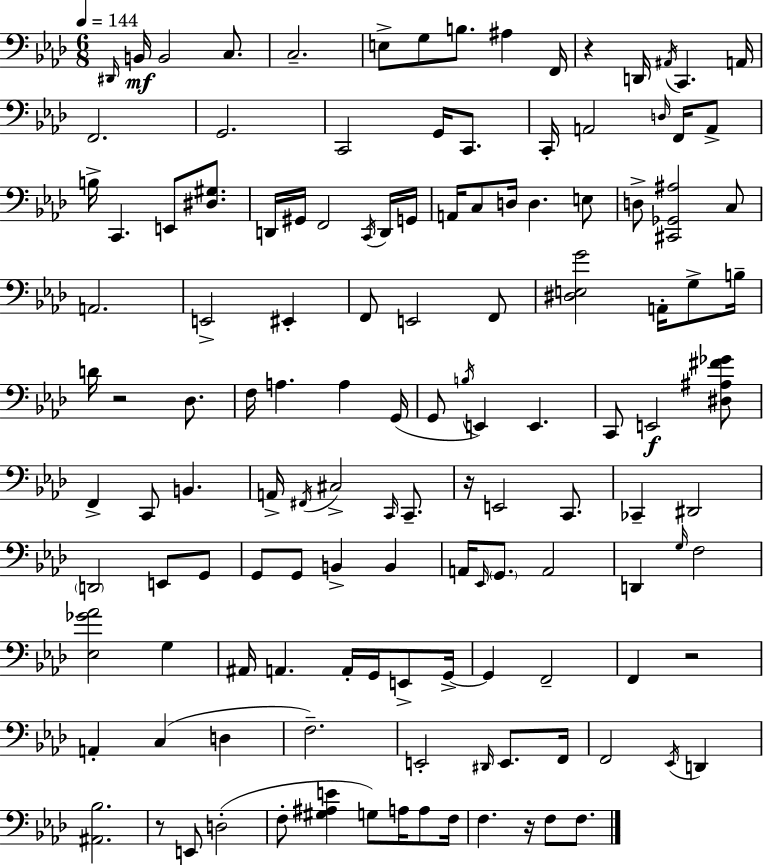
X:1
T:
M:6/8
L:1/8
Q:1/4=144
K:Ab clef=bass
{^D,,/2} !mf!=B,,/2 =B,,4 C,3/2 | !tenuto!C,6 | !accent!=E, G, =B,3/2 ^A,2 F,,/2 | z2 =D,,/2 {/^A,,/2} C,,3 =A,,/2 |
F,,6 | G,,6 | C,,4 G,,/2 C,,3/2 | .C,,/2 =A,,4 {=D,/2} F,,/2 !accent!=A,, |
!accent!=B,/2 C,,3 =E,, [^D,^G,]3/2 | =D,,/2 ^G,,/2 F,,4 {/C,,/2} =D,,/2 =G,,/2 | =A,,/2 C, =D,/2 =D,3 =E, | !accent!=D, [^C,,_G,,^A,]4 =C, |
=A,,6 | !accent!=E,,4 .^E,,2 | F,, =E,,4 F,, | [^D,=E,G]4 .=A,,/2 !accent!G, !tenuto!=B,/2 |
=D/2 z4 _D,3/2 | F,/2 =A,3 =A,2 (G,,/2 | G,, {/=B,/2} =E,,2) =E,,3 | C,, !f!=E,,4 [^D,^A,^F_G] |
!accent!F,,2 C,, =B,,3 | !accent!=A,,/2 {/^F,,/2} !accent!^C,4 {=C,,/2} !tenuto!=C,,3/2 | z/2 =E,,4 C,,3/2 | !tenuto!_C,,2 ^D,,4 |
=D,,4 =E,, G,, | G,, G,, !accent!=B,,2 =B,,2 | =A,,/2 {E,,/2} G,,3/2 =A,,4 | =D,,2 {G,/2} F,4 |
[E,_GA]4 =G,2 | ^A,,/2 =A,,3 .=A,,/2 G,,/2 !accent!=E,, !accent!G,,/2- | G,,2 !tenuto!F,,4 | F,,2 z4 |
.=A,,2 (C,2 =D,2 | !tenuto!F,6) | .=E,,4 {^D,,/2} =E,,3/2 F,,/2 | F,,4 {/E,,/2} =D,,2 |
[^A,,B,]6 | z =E,, (.=D,4 | .F, [^G,^A,=E]2 =G,) =A,/2 =A, F,/2 | F,3 z/2 F, F,3/2 |]